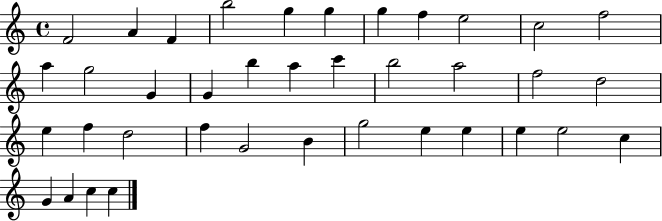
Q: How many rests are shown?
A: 0